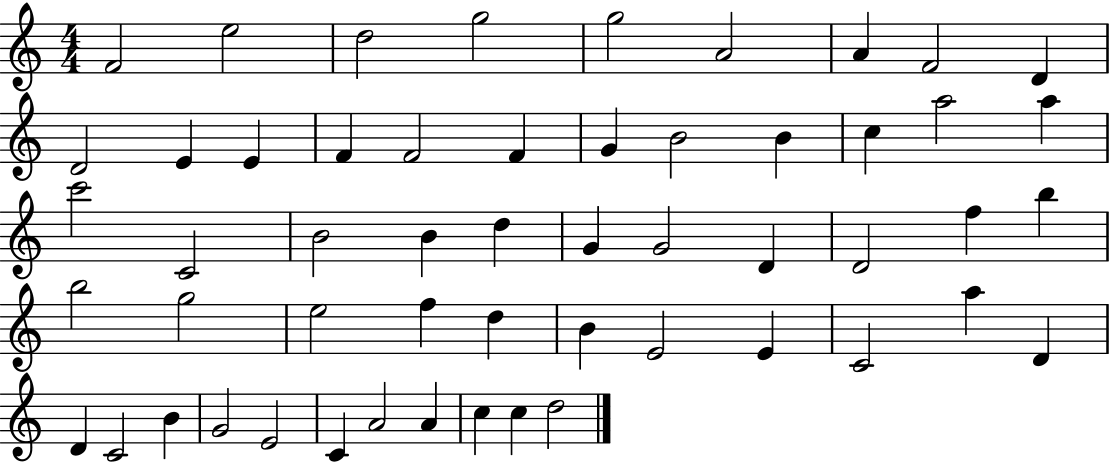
X:1
T:
M:4/4
L:1/8
K:C
F4 e4 | d4 g4 | g4 A4 | A2 F4 D2 |
D4 E2 E2 | F2 F4 F2 | G2 B4 B2 | c2 a4 a2 |
c'4 C4 | B4 B2 d2 | G2 G4 D2 | D4 f2 b2 |
b4 g4 | e4 f2 d2 | B2 E4 E2 | C4 a2 D2 |
D2 C4 B2 | G4 E4 | C2 A4 A2 | c2 c2 d4 |]